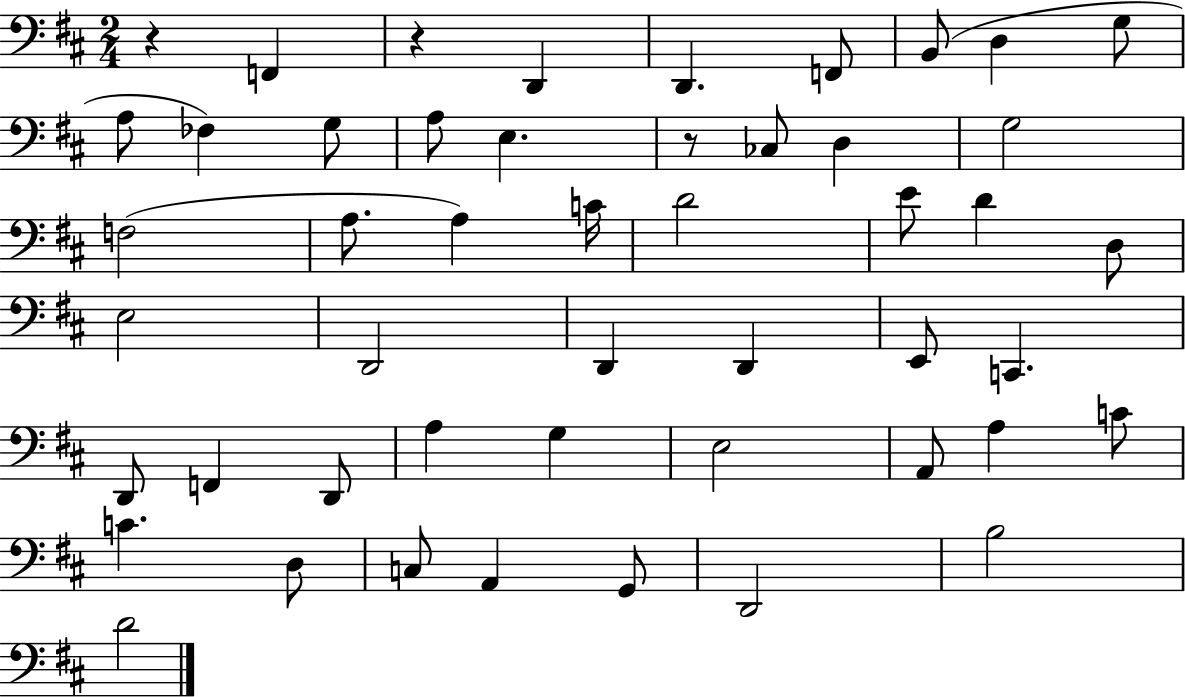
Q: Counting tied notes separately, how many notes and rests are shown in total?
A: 49